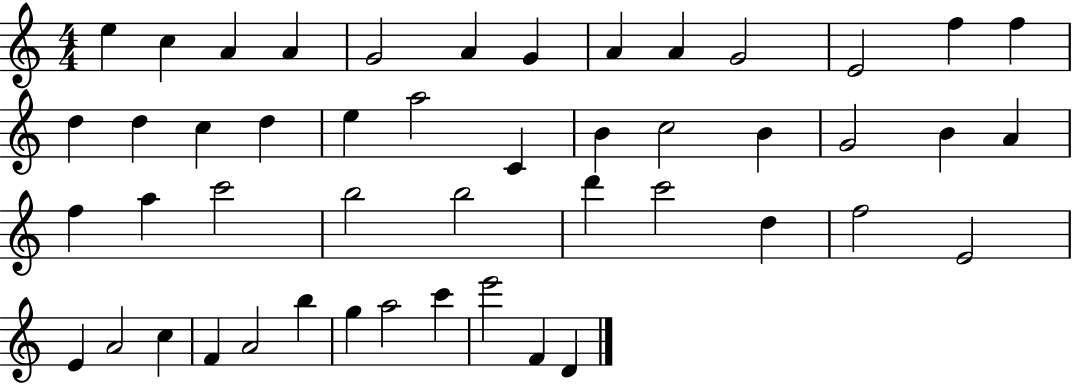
{
  \clef treble
  \numericTimeSignature
  \time 4/4
  \key c \major
  e''4 c''4 a'4 a'4 | g'2 a'4 g'4 | a'4 a'4 g'2 | e'2 f''4 f''4 | \break d''4 d''4 c''4 d''4 | e''4 a''2 c'4 | b'4 c''2 b'4 | g'2 b'4 a'4 | \break f''4 a''4 c'''2 | b''2 b''2 | d'''4 c'''2 d''4 | f''2 e'2 | \break e'4 a'2 c''4 | f'4 a'2 b''4 | g''4 a''2 c'''4 | e'''2 f'4 d'4 | \break \bar "|."
}